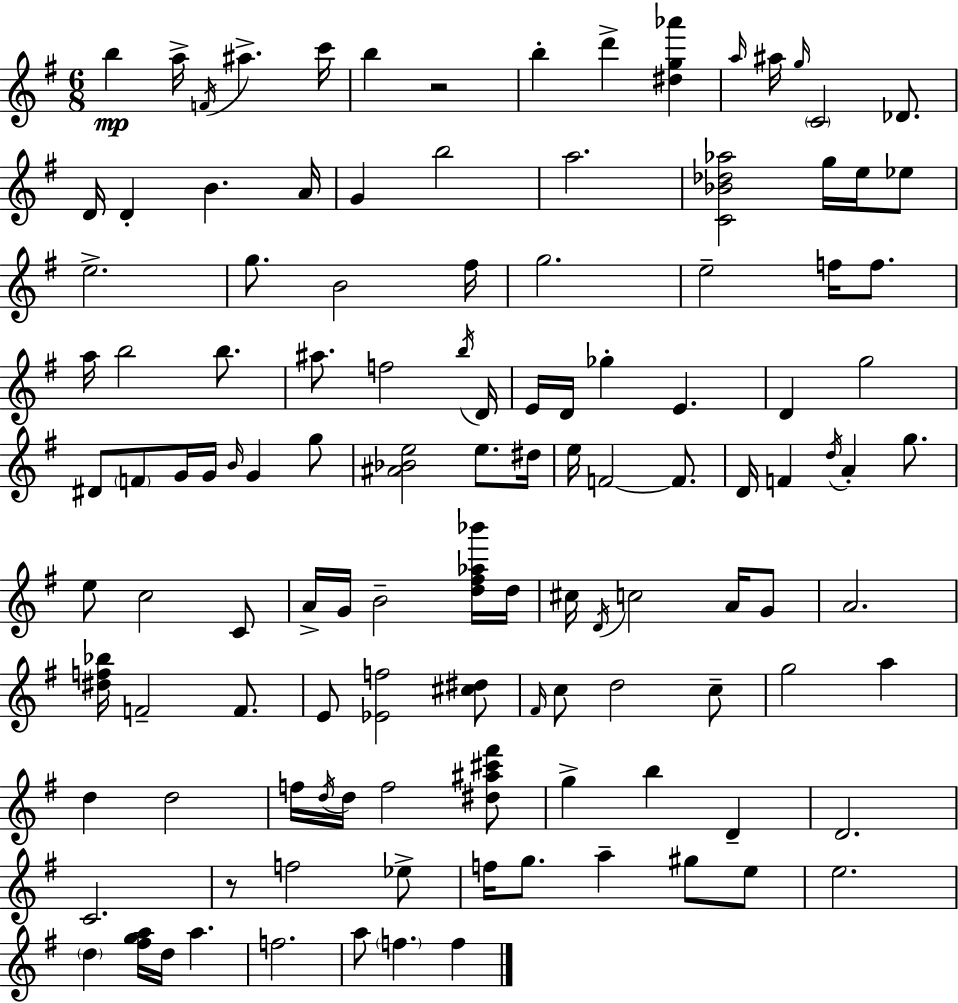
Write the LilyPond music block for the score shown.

{
  \clef treble
  \numericTimeSignature
  \time 6/8
  \key g \major
  b''4\mp a''16-> \acciaccatura { f'16 } ais''4.-> c'''16 | b''4 r2 | b''4-. d'''4-> <dis'' g'' aes'''>4 | \grace { a''16 } ais''16 \grace { g''16 } \parenthesize c'2 des'8. | \break d'16 d'4-. b'4. a'16 | g'4 b''2 | a''2. | <c' bes' des'' aes''>2 g''16 e''16 ees''8 | \break e''2.-> | g''8. b'2 fis''16 | g''2. | e''2-- f''16 f''8. | \break a''16 b''2 b''8. | ais''8. f''2 \acciaccatura { b''16 } d'16 | e'16 d'16 ges''4-. e'4. | d'4 g''2 | \break dis'8 \parenthesize f'8 g'16 g'16 \grace { b'16 } g'4 g''8 | <ais' bes' e''>2 e''8. dis''16 | e''16 f'2~ f'8. | d'16 f'4 \acciaccatura { d''16 } a'4-. g''8. | \break e''8 c''2 c'8 | a'16-> g'16 b'2-- <d'' fis'' aes'' bes'''>16 d''16 | cis''16 \acciaccatura { d'16 } c''2 a'16 g'8 | a'2. | \break <dis'' f'' bes''>16 f'2-- f'8. | e'8 <ees' f''>2 <cis'' dis''>8 | \grace { fis'16 } c''8 d''2 c''8-- | g''2 a''4 | \break d''4 d''2 | f''16 \acciaccatura { d''16 } d''16 f''2 <dis'' ais'' cis''' fis'''>8 | g''4-> b''4 d'4-- | d'2. | \break c'2. | r8 f''2 ees''8-> | f''16 g''8. a''4-- gis''8 e''8 | e''2. | \break \parenthesize d''4 <fis'' g'' a''>16 d''16 a''4. | f''2. | a''8 \parenthesize f''4. f''4 | \bar "|."
}